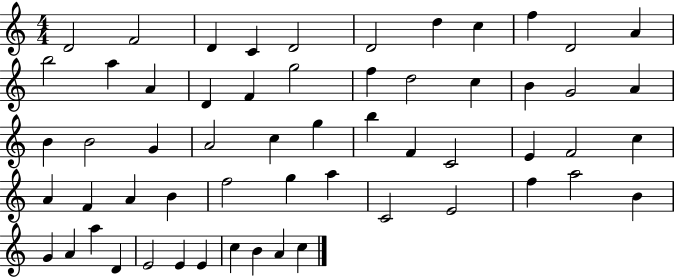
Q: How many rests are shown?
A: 0